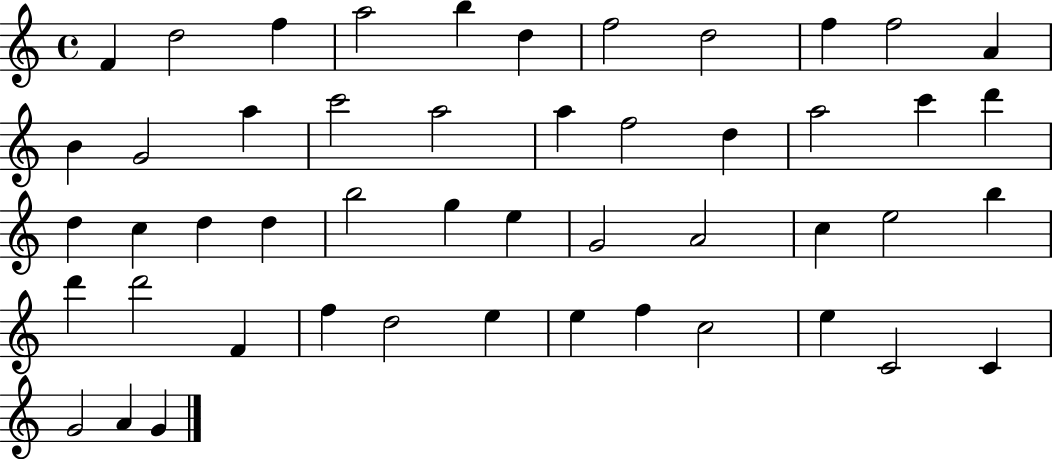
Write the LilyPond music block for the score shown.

{
  \clef treble
  \time 4/4
  \defaultTimeSignature
  \key c \major
  f'4 d''2 f''4 | a''2 b''4 d''4 | f''2 d''2 | f''4 f''2 a'4 | \break b'4 g'2 a''4 | c'''2 a''2 | a''4 f''2 d''4 | a''2 c'''4 d'''4 | \break d''4 c''4 d''4 d''4 | b''2 g''4 e''4 | g'2 a'2 | c''4 e''2 b''4 | \break d'''4 d'''2 f'4 | f''4 d''2 e''4 | e''4 f''4 c''2 | e''4 c'2 c'4 | \break g'2 a'4 g'4 | \bar "|."
}